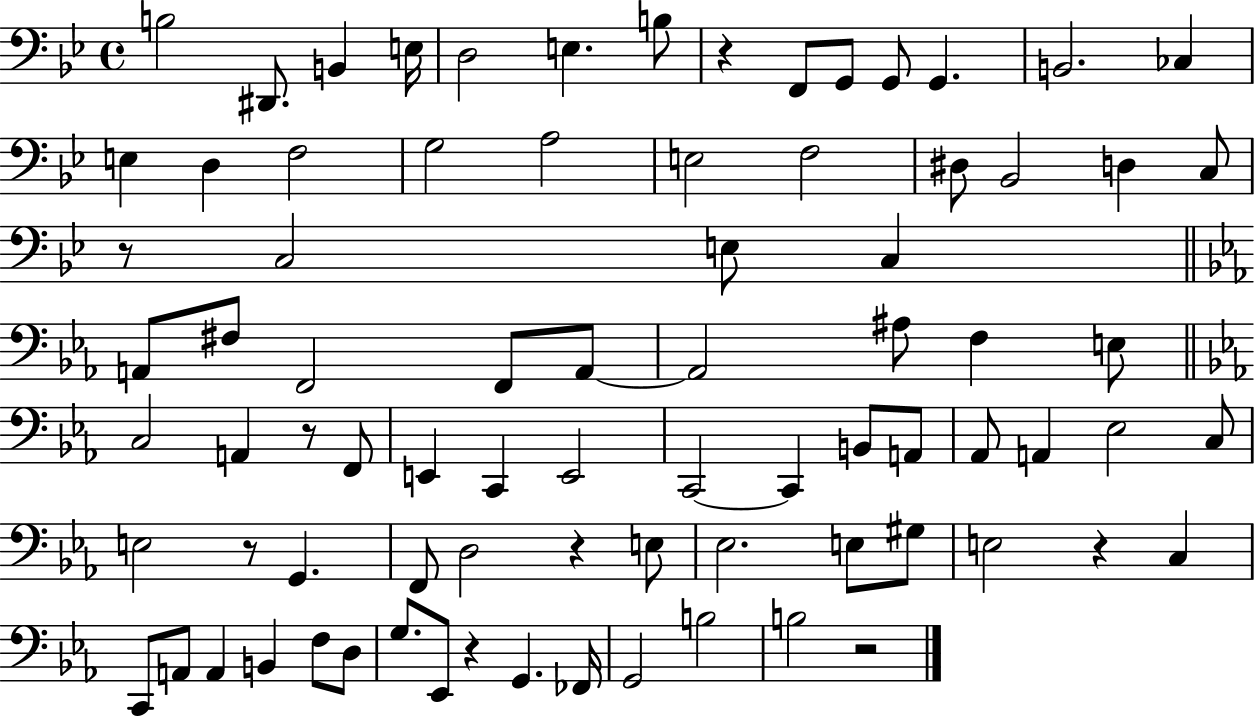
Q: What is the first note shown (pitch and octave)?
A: B3